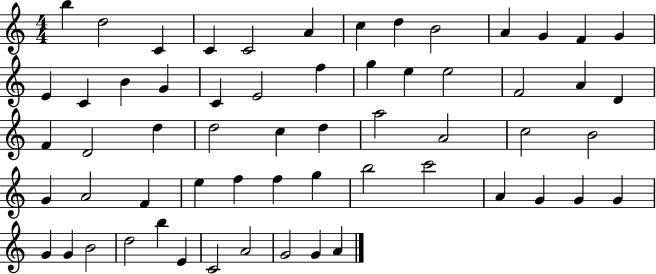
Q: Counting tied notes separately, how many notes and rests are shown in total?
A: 60